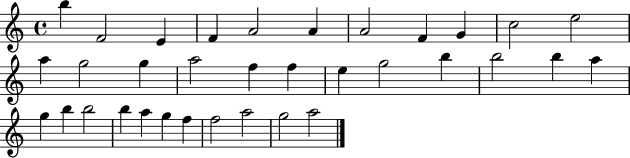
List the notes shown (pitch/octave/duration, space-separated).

B5/q F4/h E4/q F4/q A4/h A4/q A4/h F4/q G4/q C5/h E5/h A5/q G5/h G5/q A5/h F5/q F5/q E5/q G5/h B5/q B5/h B5/q A5/q G5/q B5/q B5/h B5/q A5/q G5/q F5/q F5/h A5/h G5/h A5/h